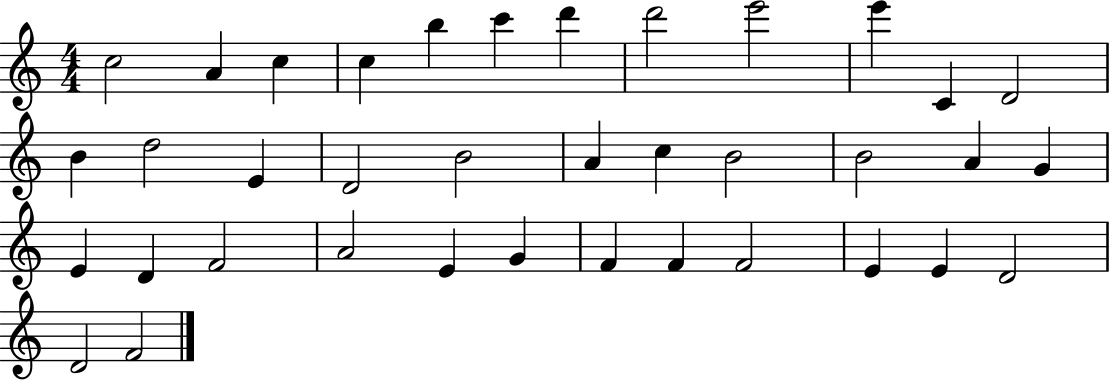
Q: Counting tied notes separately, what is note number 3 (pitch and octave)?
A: C5